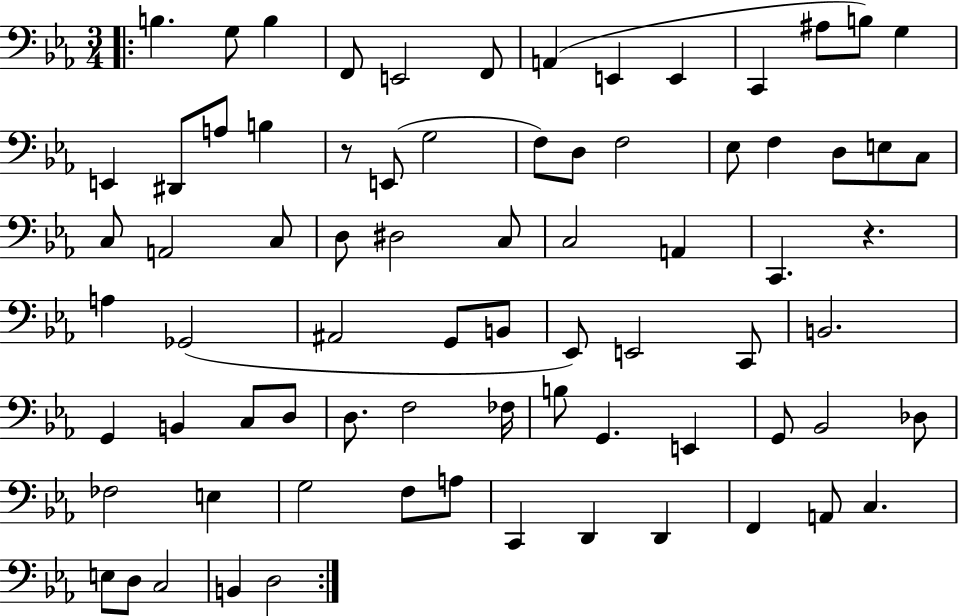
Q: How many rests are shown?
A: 2